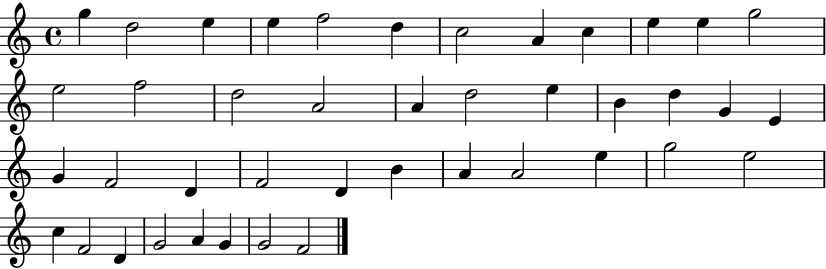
{
  \clef treble
  \time 4/4
  \defaultTimeSignature
  \key c \major
  g''4 d''2 e''4 | e''4 f''2 d''4 | c''2 a'4 c''4 | e''4 e''4 g''2 | \break e''2 f''2 | d''2 a'2 | a'4 d''2 e''4 | b'4 d''4 g'4 e'4 | \break g'4 f'2 d'4 | f'2 d'4 b'4 | a'4 a'2 e''4 | g''2 e''2 | \break c''4 f'2 d'4 | g'2 a'4 g'4 | g'2 f'2 | \bar "|."
}